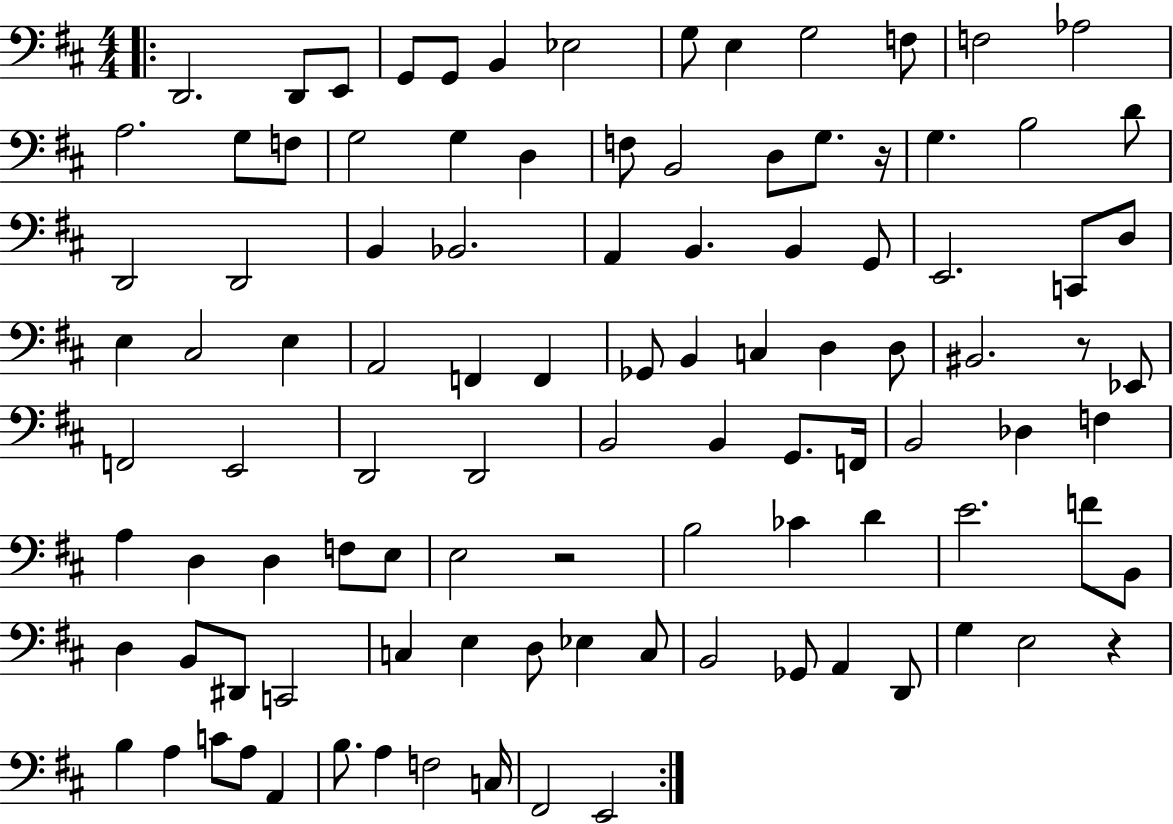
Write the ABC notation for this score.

X:1
T:
M:4/4
L:1/8
K:D clef=bass
|: D,,6 D,, E,, | G,, G,, B,,2 _E,4 | G, E,2 G,4 =F, | =F,4 _A,4 |
A,6 G, =F, | G,4 G,2 D,2 | =F, B,,4 D, G,3/2 z/2 | G,3 B,4 D |
D,,4 D,,4 | B,,2 _B,,6 | A,,2 B,,3 B,,2 G,, | E,,6 =C,, D, |
E,2 C,4 E,2 | A,,4 =F,,2 =F,,2 | _G,, B,,2 =C,2 D,2 D, | ^B,,6 z _E,, |
=F,,4 E,,4 | D,,4 D,,4 | B,,4 B,,2 G,,3/2 =F,,/2 | B,,4 _D,2 =F,2 |
A,2 D,2 D,2 =F, E, | E,4 z4 | B,4 _C2 D2 | E6 =F B,, |
D,2 B,, ^D,, =C,,4 | =C,2 E,2 D, _E,2 =C, | B,,4 _G,, A,,2 D,, | G,2 E,4 z2 |
B,2 A,2 =C A, A,,2 | B,3/2 A,2 =F,4 =C,/2 | F,,4 E,,4 :|